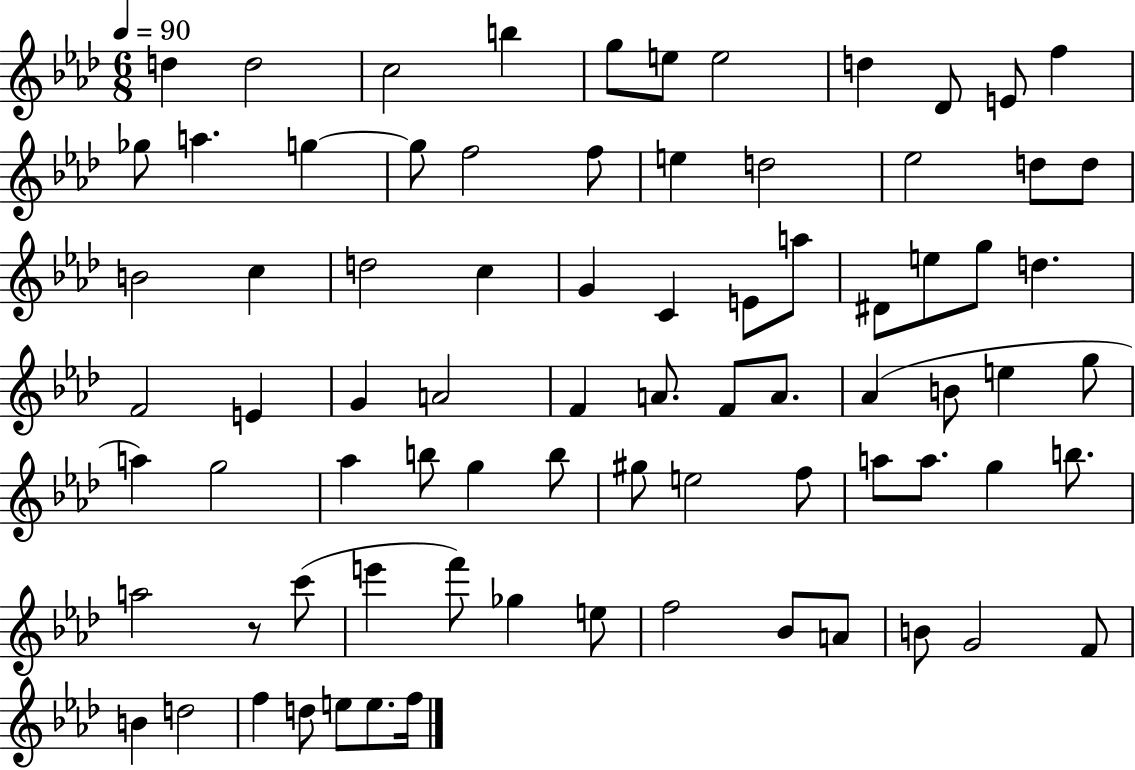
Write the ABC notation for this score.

X:1
T:
M:6/8
L:1/8
Q:1/4=90
K:Ab
=d2 =d4 | c4 =b2 | g =e =e4 | =d2 _D =E f2 |
_g =a3 =g2- | g f4 f | =e2 =d4 | e4 =d =d |
=B4 c2 | =d4 c2 | G2 C2 =E =a | ^D =e g =d3 |
F4 =E2 | G2 =A4 | F2 =A3/2 F =A3/2 | (A2 =B =e2 g |
=a2) g4 | a2 =b g2 =b | ^g =e4 f | =a =a3/2 g2 =b3/2 |
=a4 z (c' | =e'2 f') _g2 =e | f4 B =A | =B G4 F |
=B2 =d4 | f2 =d =e =e3/2 f/2 |]